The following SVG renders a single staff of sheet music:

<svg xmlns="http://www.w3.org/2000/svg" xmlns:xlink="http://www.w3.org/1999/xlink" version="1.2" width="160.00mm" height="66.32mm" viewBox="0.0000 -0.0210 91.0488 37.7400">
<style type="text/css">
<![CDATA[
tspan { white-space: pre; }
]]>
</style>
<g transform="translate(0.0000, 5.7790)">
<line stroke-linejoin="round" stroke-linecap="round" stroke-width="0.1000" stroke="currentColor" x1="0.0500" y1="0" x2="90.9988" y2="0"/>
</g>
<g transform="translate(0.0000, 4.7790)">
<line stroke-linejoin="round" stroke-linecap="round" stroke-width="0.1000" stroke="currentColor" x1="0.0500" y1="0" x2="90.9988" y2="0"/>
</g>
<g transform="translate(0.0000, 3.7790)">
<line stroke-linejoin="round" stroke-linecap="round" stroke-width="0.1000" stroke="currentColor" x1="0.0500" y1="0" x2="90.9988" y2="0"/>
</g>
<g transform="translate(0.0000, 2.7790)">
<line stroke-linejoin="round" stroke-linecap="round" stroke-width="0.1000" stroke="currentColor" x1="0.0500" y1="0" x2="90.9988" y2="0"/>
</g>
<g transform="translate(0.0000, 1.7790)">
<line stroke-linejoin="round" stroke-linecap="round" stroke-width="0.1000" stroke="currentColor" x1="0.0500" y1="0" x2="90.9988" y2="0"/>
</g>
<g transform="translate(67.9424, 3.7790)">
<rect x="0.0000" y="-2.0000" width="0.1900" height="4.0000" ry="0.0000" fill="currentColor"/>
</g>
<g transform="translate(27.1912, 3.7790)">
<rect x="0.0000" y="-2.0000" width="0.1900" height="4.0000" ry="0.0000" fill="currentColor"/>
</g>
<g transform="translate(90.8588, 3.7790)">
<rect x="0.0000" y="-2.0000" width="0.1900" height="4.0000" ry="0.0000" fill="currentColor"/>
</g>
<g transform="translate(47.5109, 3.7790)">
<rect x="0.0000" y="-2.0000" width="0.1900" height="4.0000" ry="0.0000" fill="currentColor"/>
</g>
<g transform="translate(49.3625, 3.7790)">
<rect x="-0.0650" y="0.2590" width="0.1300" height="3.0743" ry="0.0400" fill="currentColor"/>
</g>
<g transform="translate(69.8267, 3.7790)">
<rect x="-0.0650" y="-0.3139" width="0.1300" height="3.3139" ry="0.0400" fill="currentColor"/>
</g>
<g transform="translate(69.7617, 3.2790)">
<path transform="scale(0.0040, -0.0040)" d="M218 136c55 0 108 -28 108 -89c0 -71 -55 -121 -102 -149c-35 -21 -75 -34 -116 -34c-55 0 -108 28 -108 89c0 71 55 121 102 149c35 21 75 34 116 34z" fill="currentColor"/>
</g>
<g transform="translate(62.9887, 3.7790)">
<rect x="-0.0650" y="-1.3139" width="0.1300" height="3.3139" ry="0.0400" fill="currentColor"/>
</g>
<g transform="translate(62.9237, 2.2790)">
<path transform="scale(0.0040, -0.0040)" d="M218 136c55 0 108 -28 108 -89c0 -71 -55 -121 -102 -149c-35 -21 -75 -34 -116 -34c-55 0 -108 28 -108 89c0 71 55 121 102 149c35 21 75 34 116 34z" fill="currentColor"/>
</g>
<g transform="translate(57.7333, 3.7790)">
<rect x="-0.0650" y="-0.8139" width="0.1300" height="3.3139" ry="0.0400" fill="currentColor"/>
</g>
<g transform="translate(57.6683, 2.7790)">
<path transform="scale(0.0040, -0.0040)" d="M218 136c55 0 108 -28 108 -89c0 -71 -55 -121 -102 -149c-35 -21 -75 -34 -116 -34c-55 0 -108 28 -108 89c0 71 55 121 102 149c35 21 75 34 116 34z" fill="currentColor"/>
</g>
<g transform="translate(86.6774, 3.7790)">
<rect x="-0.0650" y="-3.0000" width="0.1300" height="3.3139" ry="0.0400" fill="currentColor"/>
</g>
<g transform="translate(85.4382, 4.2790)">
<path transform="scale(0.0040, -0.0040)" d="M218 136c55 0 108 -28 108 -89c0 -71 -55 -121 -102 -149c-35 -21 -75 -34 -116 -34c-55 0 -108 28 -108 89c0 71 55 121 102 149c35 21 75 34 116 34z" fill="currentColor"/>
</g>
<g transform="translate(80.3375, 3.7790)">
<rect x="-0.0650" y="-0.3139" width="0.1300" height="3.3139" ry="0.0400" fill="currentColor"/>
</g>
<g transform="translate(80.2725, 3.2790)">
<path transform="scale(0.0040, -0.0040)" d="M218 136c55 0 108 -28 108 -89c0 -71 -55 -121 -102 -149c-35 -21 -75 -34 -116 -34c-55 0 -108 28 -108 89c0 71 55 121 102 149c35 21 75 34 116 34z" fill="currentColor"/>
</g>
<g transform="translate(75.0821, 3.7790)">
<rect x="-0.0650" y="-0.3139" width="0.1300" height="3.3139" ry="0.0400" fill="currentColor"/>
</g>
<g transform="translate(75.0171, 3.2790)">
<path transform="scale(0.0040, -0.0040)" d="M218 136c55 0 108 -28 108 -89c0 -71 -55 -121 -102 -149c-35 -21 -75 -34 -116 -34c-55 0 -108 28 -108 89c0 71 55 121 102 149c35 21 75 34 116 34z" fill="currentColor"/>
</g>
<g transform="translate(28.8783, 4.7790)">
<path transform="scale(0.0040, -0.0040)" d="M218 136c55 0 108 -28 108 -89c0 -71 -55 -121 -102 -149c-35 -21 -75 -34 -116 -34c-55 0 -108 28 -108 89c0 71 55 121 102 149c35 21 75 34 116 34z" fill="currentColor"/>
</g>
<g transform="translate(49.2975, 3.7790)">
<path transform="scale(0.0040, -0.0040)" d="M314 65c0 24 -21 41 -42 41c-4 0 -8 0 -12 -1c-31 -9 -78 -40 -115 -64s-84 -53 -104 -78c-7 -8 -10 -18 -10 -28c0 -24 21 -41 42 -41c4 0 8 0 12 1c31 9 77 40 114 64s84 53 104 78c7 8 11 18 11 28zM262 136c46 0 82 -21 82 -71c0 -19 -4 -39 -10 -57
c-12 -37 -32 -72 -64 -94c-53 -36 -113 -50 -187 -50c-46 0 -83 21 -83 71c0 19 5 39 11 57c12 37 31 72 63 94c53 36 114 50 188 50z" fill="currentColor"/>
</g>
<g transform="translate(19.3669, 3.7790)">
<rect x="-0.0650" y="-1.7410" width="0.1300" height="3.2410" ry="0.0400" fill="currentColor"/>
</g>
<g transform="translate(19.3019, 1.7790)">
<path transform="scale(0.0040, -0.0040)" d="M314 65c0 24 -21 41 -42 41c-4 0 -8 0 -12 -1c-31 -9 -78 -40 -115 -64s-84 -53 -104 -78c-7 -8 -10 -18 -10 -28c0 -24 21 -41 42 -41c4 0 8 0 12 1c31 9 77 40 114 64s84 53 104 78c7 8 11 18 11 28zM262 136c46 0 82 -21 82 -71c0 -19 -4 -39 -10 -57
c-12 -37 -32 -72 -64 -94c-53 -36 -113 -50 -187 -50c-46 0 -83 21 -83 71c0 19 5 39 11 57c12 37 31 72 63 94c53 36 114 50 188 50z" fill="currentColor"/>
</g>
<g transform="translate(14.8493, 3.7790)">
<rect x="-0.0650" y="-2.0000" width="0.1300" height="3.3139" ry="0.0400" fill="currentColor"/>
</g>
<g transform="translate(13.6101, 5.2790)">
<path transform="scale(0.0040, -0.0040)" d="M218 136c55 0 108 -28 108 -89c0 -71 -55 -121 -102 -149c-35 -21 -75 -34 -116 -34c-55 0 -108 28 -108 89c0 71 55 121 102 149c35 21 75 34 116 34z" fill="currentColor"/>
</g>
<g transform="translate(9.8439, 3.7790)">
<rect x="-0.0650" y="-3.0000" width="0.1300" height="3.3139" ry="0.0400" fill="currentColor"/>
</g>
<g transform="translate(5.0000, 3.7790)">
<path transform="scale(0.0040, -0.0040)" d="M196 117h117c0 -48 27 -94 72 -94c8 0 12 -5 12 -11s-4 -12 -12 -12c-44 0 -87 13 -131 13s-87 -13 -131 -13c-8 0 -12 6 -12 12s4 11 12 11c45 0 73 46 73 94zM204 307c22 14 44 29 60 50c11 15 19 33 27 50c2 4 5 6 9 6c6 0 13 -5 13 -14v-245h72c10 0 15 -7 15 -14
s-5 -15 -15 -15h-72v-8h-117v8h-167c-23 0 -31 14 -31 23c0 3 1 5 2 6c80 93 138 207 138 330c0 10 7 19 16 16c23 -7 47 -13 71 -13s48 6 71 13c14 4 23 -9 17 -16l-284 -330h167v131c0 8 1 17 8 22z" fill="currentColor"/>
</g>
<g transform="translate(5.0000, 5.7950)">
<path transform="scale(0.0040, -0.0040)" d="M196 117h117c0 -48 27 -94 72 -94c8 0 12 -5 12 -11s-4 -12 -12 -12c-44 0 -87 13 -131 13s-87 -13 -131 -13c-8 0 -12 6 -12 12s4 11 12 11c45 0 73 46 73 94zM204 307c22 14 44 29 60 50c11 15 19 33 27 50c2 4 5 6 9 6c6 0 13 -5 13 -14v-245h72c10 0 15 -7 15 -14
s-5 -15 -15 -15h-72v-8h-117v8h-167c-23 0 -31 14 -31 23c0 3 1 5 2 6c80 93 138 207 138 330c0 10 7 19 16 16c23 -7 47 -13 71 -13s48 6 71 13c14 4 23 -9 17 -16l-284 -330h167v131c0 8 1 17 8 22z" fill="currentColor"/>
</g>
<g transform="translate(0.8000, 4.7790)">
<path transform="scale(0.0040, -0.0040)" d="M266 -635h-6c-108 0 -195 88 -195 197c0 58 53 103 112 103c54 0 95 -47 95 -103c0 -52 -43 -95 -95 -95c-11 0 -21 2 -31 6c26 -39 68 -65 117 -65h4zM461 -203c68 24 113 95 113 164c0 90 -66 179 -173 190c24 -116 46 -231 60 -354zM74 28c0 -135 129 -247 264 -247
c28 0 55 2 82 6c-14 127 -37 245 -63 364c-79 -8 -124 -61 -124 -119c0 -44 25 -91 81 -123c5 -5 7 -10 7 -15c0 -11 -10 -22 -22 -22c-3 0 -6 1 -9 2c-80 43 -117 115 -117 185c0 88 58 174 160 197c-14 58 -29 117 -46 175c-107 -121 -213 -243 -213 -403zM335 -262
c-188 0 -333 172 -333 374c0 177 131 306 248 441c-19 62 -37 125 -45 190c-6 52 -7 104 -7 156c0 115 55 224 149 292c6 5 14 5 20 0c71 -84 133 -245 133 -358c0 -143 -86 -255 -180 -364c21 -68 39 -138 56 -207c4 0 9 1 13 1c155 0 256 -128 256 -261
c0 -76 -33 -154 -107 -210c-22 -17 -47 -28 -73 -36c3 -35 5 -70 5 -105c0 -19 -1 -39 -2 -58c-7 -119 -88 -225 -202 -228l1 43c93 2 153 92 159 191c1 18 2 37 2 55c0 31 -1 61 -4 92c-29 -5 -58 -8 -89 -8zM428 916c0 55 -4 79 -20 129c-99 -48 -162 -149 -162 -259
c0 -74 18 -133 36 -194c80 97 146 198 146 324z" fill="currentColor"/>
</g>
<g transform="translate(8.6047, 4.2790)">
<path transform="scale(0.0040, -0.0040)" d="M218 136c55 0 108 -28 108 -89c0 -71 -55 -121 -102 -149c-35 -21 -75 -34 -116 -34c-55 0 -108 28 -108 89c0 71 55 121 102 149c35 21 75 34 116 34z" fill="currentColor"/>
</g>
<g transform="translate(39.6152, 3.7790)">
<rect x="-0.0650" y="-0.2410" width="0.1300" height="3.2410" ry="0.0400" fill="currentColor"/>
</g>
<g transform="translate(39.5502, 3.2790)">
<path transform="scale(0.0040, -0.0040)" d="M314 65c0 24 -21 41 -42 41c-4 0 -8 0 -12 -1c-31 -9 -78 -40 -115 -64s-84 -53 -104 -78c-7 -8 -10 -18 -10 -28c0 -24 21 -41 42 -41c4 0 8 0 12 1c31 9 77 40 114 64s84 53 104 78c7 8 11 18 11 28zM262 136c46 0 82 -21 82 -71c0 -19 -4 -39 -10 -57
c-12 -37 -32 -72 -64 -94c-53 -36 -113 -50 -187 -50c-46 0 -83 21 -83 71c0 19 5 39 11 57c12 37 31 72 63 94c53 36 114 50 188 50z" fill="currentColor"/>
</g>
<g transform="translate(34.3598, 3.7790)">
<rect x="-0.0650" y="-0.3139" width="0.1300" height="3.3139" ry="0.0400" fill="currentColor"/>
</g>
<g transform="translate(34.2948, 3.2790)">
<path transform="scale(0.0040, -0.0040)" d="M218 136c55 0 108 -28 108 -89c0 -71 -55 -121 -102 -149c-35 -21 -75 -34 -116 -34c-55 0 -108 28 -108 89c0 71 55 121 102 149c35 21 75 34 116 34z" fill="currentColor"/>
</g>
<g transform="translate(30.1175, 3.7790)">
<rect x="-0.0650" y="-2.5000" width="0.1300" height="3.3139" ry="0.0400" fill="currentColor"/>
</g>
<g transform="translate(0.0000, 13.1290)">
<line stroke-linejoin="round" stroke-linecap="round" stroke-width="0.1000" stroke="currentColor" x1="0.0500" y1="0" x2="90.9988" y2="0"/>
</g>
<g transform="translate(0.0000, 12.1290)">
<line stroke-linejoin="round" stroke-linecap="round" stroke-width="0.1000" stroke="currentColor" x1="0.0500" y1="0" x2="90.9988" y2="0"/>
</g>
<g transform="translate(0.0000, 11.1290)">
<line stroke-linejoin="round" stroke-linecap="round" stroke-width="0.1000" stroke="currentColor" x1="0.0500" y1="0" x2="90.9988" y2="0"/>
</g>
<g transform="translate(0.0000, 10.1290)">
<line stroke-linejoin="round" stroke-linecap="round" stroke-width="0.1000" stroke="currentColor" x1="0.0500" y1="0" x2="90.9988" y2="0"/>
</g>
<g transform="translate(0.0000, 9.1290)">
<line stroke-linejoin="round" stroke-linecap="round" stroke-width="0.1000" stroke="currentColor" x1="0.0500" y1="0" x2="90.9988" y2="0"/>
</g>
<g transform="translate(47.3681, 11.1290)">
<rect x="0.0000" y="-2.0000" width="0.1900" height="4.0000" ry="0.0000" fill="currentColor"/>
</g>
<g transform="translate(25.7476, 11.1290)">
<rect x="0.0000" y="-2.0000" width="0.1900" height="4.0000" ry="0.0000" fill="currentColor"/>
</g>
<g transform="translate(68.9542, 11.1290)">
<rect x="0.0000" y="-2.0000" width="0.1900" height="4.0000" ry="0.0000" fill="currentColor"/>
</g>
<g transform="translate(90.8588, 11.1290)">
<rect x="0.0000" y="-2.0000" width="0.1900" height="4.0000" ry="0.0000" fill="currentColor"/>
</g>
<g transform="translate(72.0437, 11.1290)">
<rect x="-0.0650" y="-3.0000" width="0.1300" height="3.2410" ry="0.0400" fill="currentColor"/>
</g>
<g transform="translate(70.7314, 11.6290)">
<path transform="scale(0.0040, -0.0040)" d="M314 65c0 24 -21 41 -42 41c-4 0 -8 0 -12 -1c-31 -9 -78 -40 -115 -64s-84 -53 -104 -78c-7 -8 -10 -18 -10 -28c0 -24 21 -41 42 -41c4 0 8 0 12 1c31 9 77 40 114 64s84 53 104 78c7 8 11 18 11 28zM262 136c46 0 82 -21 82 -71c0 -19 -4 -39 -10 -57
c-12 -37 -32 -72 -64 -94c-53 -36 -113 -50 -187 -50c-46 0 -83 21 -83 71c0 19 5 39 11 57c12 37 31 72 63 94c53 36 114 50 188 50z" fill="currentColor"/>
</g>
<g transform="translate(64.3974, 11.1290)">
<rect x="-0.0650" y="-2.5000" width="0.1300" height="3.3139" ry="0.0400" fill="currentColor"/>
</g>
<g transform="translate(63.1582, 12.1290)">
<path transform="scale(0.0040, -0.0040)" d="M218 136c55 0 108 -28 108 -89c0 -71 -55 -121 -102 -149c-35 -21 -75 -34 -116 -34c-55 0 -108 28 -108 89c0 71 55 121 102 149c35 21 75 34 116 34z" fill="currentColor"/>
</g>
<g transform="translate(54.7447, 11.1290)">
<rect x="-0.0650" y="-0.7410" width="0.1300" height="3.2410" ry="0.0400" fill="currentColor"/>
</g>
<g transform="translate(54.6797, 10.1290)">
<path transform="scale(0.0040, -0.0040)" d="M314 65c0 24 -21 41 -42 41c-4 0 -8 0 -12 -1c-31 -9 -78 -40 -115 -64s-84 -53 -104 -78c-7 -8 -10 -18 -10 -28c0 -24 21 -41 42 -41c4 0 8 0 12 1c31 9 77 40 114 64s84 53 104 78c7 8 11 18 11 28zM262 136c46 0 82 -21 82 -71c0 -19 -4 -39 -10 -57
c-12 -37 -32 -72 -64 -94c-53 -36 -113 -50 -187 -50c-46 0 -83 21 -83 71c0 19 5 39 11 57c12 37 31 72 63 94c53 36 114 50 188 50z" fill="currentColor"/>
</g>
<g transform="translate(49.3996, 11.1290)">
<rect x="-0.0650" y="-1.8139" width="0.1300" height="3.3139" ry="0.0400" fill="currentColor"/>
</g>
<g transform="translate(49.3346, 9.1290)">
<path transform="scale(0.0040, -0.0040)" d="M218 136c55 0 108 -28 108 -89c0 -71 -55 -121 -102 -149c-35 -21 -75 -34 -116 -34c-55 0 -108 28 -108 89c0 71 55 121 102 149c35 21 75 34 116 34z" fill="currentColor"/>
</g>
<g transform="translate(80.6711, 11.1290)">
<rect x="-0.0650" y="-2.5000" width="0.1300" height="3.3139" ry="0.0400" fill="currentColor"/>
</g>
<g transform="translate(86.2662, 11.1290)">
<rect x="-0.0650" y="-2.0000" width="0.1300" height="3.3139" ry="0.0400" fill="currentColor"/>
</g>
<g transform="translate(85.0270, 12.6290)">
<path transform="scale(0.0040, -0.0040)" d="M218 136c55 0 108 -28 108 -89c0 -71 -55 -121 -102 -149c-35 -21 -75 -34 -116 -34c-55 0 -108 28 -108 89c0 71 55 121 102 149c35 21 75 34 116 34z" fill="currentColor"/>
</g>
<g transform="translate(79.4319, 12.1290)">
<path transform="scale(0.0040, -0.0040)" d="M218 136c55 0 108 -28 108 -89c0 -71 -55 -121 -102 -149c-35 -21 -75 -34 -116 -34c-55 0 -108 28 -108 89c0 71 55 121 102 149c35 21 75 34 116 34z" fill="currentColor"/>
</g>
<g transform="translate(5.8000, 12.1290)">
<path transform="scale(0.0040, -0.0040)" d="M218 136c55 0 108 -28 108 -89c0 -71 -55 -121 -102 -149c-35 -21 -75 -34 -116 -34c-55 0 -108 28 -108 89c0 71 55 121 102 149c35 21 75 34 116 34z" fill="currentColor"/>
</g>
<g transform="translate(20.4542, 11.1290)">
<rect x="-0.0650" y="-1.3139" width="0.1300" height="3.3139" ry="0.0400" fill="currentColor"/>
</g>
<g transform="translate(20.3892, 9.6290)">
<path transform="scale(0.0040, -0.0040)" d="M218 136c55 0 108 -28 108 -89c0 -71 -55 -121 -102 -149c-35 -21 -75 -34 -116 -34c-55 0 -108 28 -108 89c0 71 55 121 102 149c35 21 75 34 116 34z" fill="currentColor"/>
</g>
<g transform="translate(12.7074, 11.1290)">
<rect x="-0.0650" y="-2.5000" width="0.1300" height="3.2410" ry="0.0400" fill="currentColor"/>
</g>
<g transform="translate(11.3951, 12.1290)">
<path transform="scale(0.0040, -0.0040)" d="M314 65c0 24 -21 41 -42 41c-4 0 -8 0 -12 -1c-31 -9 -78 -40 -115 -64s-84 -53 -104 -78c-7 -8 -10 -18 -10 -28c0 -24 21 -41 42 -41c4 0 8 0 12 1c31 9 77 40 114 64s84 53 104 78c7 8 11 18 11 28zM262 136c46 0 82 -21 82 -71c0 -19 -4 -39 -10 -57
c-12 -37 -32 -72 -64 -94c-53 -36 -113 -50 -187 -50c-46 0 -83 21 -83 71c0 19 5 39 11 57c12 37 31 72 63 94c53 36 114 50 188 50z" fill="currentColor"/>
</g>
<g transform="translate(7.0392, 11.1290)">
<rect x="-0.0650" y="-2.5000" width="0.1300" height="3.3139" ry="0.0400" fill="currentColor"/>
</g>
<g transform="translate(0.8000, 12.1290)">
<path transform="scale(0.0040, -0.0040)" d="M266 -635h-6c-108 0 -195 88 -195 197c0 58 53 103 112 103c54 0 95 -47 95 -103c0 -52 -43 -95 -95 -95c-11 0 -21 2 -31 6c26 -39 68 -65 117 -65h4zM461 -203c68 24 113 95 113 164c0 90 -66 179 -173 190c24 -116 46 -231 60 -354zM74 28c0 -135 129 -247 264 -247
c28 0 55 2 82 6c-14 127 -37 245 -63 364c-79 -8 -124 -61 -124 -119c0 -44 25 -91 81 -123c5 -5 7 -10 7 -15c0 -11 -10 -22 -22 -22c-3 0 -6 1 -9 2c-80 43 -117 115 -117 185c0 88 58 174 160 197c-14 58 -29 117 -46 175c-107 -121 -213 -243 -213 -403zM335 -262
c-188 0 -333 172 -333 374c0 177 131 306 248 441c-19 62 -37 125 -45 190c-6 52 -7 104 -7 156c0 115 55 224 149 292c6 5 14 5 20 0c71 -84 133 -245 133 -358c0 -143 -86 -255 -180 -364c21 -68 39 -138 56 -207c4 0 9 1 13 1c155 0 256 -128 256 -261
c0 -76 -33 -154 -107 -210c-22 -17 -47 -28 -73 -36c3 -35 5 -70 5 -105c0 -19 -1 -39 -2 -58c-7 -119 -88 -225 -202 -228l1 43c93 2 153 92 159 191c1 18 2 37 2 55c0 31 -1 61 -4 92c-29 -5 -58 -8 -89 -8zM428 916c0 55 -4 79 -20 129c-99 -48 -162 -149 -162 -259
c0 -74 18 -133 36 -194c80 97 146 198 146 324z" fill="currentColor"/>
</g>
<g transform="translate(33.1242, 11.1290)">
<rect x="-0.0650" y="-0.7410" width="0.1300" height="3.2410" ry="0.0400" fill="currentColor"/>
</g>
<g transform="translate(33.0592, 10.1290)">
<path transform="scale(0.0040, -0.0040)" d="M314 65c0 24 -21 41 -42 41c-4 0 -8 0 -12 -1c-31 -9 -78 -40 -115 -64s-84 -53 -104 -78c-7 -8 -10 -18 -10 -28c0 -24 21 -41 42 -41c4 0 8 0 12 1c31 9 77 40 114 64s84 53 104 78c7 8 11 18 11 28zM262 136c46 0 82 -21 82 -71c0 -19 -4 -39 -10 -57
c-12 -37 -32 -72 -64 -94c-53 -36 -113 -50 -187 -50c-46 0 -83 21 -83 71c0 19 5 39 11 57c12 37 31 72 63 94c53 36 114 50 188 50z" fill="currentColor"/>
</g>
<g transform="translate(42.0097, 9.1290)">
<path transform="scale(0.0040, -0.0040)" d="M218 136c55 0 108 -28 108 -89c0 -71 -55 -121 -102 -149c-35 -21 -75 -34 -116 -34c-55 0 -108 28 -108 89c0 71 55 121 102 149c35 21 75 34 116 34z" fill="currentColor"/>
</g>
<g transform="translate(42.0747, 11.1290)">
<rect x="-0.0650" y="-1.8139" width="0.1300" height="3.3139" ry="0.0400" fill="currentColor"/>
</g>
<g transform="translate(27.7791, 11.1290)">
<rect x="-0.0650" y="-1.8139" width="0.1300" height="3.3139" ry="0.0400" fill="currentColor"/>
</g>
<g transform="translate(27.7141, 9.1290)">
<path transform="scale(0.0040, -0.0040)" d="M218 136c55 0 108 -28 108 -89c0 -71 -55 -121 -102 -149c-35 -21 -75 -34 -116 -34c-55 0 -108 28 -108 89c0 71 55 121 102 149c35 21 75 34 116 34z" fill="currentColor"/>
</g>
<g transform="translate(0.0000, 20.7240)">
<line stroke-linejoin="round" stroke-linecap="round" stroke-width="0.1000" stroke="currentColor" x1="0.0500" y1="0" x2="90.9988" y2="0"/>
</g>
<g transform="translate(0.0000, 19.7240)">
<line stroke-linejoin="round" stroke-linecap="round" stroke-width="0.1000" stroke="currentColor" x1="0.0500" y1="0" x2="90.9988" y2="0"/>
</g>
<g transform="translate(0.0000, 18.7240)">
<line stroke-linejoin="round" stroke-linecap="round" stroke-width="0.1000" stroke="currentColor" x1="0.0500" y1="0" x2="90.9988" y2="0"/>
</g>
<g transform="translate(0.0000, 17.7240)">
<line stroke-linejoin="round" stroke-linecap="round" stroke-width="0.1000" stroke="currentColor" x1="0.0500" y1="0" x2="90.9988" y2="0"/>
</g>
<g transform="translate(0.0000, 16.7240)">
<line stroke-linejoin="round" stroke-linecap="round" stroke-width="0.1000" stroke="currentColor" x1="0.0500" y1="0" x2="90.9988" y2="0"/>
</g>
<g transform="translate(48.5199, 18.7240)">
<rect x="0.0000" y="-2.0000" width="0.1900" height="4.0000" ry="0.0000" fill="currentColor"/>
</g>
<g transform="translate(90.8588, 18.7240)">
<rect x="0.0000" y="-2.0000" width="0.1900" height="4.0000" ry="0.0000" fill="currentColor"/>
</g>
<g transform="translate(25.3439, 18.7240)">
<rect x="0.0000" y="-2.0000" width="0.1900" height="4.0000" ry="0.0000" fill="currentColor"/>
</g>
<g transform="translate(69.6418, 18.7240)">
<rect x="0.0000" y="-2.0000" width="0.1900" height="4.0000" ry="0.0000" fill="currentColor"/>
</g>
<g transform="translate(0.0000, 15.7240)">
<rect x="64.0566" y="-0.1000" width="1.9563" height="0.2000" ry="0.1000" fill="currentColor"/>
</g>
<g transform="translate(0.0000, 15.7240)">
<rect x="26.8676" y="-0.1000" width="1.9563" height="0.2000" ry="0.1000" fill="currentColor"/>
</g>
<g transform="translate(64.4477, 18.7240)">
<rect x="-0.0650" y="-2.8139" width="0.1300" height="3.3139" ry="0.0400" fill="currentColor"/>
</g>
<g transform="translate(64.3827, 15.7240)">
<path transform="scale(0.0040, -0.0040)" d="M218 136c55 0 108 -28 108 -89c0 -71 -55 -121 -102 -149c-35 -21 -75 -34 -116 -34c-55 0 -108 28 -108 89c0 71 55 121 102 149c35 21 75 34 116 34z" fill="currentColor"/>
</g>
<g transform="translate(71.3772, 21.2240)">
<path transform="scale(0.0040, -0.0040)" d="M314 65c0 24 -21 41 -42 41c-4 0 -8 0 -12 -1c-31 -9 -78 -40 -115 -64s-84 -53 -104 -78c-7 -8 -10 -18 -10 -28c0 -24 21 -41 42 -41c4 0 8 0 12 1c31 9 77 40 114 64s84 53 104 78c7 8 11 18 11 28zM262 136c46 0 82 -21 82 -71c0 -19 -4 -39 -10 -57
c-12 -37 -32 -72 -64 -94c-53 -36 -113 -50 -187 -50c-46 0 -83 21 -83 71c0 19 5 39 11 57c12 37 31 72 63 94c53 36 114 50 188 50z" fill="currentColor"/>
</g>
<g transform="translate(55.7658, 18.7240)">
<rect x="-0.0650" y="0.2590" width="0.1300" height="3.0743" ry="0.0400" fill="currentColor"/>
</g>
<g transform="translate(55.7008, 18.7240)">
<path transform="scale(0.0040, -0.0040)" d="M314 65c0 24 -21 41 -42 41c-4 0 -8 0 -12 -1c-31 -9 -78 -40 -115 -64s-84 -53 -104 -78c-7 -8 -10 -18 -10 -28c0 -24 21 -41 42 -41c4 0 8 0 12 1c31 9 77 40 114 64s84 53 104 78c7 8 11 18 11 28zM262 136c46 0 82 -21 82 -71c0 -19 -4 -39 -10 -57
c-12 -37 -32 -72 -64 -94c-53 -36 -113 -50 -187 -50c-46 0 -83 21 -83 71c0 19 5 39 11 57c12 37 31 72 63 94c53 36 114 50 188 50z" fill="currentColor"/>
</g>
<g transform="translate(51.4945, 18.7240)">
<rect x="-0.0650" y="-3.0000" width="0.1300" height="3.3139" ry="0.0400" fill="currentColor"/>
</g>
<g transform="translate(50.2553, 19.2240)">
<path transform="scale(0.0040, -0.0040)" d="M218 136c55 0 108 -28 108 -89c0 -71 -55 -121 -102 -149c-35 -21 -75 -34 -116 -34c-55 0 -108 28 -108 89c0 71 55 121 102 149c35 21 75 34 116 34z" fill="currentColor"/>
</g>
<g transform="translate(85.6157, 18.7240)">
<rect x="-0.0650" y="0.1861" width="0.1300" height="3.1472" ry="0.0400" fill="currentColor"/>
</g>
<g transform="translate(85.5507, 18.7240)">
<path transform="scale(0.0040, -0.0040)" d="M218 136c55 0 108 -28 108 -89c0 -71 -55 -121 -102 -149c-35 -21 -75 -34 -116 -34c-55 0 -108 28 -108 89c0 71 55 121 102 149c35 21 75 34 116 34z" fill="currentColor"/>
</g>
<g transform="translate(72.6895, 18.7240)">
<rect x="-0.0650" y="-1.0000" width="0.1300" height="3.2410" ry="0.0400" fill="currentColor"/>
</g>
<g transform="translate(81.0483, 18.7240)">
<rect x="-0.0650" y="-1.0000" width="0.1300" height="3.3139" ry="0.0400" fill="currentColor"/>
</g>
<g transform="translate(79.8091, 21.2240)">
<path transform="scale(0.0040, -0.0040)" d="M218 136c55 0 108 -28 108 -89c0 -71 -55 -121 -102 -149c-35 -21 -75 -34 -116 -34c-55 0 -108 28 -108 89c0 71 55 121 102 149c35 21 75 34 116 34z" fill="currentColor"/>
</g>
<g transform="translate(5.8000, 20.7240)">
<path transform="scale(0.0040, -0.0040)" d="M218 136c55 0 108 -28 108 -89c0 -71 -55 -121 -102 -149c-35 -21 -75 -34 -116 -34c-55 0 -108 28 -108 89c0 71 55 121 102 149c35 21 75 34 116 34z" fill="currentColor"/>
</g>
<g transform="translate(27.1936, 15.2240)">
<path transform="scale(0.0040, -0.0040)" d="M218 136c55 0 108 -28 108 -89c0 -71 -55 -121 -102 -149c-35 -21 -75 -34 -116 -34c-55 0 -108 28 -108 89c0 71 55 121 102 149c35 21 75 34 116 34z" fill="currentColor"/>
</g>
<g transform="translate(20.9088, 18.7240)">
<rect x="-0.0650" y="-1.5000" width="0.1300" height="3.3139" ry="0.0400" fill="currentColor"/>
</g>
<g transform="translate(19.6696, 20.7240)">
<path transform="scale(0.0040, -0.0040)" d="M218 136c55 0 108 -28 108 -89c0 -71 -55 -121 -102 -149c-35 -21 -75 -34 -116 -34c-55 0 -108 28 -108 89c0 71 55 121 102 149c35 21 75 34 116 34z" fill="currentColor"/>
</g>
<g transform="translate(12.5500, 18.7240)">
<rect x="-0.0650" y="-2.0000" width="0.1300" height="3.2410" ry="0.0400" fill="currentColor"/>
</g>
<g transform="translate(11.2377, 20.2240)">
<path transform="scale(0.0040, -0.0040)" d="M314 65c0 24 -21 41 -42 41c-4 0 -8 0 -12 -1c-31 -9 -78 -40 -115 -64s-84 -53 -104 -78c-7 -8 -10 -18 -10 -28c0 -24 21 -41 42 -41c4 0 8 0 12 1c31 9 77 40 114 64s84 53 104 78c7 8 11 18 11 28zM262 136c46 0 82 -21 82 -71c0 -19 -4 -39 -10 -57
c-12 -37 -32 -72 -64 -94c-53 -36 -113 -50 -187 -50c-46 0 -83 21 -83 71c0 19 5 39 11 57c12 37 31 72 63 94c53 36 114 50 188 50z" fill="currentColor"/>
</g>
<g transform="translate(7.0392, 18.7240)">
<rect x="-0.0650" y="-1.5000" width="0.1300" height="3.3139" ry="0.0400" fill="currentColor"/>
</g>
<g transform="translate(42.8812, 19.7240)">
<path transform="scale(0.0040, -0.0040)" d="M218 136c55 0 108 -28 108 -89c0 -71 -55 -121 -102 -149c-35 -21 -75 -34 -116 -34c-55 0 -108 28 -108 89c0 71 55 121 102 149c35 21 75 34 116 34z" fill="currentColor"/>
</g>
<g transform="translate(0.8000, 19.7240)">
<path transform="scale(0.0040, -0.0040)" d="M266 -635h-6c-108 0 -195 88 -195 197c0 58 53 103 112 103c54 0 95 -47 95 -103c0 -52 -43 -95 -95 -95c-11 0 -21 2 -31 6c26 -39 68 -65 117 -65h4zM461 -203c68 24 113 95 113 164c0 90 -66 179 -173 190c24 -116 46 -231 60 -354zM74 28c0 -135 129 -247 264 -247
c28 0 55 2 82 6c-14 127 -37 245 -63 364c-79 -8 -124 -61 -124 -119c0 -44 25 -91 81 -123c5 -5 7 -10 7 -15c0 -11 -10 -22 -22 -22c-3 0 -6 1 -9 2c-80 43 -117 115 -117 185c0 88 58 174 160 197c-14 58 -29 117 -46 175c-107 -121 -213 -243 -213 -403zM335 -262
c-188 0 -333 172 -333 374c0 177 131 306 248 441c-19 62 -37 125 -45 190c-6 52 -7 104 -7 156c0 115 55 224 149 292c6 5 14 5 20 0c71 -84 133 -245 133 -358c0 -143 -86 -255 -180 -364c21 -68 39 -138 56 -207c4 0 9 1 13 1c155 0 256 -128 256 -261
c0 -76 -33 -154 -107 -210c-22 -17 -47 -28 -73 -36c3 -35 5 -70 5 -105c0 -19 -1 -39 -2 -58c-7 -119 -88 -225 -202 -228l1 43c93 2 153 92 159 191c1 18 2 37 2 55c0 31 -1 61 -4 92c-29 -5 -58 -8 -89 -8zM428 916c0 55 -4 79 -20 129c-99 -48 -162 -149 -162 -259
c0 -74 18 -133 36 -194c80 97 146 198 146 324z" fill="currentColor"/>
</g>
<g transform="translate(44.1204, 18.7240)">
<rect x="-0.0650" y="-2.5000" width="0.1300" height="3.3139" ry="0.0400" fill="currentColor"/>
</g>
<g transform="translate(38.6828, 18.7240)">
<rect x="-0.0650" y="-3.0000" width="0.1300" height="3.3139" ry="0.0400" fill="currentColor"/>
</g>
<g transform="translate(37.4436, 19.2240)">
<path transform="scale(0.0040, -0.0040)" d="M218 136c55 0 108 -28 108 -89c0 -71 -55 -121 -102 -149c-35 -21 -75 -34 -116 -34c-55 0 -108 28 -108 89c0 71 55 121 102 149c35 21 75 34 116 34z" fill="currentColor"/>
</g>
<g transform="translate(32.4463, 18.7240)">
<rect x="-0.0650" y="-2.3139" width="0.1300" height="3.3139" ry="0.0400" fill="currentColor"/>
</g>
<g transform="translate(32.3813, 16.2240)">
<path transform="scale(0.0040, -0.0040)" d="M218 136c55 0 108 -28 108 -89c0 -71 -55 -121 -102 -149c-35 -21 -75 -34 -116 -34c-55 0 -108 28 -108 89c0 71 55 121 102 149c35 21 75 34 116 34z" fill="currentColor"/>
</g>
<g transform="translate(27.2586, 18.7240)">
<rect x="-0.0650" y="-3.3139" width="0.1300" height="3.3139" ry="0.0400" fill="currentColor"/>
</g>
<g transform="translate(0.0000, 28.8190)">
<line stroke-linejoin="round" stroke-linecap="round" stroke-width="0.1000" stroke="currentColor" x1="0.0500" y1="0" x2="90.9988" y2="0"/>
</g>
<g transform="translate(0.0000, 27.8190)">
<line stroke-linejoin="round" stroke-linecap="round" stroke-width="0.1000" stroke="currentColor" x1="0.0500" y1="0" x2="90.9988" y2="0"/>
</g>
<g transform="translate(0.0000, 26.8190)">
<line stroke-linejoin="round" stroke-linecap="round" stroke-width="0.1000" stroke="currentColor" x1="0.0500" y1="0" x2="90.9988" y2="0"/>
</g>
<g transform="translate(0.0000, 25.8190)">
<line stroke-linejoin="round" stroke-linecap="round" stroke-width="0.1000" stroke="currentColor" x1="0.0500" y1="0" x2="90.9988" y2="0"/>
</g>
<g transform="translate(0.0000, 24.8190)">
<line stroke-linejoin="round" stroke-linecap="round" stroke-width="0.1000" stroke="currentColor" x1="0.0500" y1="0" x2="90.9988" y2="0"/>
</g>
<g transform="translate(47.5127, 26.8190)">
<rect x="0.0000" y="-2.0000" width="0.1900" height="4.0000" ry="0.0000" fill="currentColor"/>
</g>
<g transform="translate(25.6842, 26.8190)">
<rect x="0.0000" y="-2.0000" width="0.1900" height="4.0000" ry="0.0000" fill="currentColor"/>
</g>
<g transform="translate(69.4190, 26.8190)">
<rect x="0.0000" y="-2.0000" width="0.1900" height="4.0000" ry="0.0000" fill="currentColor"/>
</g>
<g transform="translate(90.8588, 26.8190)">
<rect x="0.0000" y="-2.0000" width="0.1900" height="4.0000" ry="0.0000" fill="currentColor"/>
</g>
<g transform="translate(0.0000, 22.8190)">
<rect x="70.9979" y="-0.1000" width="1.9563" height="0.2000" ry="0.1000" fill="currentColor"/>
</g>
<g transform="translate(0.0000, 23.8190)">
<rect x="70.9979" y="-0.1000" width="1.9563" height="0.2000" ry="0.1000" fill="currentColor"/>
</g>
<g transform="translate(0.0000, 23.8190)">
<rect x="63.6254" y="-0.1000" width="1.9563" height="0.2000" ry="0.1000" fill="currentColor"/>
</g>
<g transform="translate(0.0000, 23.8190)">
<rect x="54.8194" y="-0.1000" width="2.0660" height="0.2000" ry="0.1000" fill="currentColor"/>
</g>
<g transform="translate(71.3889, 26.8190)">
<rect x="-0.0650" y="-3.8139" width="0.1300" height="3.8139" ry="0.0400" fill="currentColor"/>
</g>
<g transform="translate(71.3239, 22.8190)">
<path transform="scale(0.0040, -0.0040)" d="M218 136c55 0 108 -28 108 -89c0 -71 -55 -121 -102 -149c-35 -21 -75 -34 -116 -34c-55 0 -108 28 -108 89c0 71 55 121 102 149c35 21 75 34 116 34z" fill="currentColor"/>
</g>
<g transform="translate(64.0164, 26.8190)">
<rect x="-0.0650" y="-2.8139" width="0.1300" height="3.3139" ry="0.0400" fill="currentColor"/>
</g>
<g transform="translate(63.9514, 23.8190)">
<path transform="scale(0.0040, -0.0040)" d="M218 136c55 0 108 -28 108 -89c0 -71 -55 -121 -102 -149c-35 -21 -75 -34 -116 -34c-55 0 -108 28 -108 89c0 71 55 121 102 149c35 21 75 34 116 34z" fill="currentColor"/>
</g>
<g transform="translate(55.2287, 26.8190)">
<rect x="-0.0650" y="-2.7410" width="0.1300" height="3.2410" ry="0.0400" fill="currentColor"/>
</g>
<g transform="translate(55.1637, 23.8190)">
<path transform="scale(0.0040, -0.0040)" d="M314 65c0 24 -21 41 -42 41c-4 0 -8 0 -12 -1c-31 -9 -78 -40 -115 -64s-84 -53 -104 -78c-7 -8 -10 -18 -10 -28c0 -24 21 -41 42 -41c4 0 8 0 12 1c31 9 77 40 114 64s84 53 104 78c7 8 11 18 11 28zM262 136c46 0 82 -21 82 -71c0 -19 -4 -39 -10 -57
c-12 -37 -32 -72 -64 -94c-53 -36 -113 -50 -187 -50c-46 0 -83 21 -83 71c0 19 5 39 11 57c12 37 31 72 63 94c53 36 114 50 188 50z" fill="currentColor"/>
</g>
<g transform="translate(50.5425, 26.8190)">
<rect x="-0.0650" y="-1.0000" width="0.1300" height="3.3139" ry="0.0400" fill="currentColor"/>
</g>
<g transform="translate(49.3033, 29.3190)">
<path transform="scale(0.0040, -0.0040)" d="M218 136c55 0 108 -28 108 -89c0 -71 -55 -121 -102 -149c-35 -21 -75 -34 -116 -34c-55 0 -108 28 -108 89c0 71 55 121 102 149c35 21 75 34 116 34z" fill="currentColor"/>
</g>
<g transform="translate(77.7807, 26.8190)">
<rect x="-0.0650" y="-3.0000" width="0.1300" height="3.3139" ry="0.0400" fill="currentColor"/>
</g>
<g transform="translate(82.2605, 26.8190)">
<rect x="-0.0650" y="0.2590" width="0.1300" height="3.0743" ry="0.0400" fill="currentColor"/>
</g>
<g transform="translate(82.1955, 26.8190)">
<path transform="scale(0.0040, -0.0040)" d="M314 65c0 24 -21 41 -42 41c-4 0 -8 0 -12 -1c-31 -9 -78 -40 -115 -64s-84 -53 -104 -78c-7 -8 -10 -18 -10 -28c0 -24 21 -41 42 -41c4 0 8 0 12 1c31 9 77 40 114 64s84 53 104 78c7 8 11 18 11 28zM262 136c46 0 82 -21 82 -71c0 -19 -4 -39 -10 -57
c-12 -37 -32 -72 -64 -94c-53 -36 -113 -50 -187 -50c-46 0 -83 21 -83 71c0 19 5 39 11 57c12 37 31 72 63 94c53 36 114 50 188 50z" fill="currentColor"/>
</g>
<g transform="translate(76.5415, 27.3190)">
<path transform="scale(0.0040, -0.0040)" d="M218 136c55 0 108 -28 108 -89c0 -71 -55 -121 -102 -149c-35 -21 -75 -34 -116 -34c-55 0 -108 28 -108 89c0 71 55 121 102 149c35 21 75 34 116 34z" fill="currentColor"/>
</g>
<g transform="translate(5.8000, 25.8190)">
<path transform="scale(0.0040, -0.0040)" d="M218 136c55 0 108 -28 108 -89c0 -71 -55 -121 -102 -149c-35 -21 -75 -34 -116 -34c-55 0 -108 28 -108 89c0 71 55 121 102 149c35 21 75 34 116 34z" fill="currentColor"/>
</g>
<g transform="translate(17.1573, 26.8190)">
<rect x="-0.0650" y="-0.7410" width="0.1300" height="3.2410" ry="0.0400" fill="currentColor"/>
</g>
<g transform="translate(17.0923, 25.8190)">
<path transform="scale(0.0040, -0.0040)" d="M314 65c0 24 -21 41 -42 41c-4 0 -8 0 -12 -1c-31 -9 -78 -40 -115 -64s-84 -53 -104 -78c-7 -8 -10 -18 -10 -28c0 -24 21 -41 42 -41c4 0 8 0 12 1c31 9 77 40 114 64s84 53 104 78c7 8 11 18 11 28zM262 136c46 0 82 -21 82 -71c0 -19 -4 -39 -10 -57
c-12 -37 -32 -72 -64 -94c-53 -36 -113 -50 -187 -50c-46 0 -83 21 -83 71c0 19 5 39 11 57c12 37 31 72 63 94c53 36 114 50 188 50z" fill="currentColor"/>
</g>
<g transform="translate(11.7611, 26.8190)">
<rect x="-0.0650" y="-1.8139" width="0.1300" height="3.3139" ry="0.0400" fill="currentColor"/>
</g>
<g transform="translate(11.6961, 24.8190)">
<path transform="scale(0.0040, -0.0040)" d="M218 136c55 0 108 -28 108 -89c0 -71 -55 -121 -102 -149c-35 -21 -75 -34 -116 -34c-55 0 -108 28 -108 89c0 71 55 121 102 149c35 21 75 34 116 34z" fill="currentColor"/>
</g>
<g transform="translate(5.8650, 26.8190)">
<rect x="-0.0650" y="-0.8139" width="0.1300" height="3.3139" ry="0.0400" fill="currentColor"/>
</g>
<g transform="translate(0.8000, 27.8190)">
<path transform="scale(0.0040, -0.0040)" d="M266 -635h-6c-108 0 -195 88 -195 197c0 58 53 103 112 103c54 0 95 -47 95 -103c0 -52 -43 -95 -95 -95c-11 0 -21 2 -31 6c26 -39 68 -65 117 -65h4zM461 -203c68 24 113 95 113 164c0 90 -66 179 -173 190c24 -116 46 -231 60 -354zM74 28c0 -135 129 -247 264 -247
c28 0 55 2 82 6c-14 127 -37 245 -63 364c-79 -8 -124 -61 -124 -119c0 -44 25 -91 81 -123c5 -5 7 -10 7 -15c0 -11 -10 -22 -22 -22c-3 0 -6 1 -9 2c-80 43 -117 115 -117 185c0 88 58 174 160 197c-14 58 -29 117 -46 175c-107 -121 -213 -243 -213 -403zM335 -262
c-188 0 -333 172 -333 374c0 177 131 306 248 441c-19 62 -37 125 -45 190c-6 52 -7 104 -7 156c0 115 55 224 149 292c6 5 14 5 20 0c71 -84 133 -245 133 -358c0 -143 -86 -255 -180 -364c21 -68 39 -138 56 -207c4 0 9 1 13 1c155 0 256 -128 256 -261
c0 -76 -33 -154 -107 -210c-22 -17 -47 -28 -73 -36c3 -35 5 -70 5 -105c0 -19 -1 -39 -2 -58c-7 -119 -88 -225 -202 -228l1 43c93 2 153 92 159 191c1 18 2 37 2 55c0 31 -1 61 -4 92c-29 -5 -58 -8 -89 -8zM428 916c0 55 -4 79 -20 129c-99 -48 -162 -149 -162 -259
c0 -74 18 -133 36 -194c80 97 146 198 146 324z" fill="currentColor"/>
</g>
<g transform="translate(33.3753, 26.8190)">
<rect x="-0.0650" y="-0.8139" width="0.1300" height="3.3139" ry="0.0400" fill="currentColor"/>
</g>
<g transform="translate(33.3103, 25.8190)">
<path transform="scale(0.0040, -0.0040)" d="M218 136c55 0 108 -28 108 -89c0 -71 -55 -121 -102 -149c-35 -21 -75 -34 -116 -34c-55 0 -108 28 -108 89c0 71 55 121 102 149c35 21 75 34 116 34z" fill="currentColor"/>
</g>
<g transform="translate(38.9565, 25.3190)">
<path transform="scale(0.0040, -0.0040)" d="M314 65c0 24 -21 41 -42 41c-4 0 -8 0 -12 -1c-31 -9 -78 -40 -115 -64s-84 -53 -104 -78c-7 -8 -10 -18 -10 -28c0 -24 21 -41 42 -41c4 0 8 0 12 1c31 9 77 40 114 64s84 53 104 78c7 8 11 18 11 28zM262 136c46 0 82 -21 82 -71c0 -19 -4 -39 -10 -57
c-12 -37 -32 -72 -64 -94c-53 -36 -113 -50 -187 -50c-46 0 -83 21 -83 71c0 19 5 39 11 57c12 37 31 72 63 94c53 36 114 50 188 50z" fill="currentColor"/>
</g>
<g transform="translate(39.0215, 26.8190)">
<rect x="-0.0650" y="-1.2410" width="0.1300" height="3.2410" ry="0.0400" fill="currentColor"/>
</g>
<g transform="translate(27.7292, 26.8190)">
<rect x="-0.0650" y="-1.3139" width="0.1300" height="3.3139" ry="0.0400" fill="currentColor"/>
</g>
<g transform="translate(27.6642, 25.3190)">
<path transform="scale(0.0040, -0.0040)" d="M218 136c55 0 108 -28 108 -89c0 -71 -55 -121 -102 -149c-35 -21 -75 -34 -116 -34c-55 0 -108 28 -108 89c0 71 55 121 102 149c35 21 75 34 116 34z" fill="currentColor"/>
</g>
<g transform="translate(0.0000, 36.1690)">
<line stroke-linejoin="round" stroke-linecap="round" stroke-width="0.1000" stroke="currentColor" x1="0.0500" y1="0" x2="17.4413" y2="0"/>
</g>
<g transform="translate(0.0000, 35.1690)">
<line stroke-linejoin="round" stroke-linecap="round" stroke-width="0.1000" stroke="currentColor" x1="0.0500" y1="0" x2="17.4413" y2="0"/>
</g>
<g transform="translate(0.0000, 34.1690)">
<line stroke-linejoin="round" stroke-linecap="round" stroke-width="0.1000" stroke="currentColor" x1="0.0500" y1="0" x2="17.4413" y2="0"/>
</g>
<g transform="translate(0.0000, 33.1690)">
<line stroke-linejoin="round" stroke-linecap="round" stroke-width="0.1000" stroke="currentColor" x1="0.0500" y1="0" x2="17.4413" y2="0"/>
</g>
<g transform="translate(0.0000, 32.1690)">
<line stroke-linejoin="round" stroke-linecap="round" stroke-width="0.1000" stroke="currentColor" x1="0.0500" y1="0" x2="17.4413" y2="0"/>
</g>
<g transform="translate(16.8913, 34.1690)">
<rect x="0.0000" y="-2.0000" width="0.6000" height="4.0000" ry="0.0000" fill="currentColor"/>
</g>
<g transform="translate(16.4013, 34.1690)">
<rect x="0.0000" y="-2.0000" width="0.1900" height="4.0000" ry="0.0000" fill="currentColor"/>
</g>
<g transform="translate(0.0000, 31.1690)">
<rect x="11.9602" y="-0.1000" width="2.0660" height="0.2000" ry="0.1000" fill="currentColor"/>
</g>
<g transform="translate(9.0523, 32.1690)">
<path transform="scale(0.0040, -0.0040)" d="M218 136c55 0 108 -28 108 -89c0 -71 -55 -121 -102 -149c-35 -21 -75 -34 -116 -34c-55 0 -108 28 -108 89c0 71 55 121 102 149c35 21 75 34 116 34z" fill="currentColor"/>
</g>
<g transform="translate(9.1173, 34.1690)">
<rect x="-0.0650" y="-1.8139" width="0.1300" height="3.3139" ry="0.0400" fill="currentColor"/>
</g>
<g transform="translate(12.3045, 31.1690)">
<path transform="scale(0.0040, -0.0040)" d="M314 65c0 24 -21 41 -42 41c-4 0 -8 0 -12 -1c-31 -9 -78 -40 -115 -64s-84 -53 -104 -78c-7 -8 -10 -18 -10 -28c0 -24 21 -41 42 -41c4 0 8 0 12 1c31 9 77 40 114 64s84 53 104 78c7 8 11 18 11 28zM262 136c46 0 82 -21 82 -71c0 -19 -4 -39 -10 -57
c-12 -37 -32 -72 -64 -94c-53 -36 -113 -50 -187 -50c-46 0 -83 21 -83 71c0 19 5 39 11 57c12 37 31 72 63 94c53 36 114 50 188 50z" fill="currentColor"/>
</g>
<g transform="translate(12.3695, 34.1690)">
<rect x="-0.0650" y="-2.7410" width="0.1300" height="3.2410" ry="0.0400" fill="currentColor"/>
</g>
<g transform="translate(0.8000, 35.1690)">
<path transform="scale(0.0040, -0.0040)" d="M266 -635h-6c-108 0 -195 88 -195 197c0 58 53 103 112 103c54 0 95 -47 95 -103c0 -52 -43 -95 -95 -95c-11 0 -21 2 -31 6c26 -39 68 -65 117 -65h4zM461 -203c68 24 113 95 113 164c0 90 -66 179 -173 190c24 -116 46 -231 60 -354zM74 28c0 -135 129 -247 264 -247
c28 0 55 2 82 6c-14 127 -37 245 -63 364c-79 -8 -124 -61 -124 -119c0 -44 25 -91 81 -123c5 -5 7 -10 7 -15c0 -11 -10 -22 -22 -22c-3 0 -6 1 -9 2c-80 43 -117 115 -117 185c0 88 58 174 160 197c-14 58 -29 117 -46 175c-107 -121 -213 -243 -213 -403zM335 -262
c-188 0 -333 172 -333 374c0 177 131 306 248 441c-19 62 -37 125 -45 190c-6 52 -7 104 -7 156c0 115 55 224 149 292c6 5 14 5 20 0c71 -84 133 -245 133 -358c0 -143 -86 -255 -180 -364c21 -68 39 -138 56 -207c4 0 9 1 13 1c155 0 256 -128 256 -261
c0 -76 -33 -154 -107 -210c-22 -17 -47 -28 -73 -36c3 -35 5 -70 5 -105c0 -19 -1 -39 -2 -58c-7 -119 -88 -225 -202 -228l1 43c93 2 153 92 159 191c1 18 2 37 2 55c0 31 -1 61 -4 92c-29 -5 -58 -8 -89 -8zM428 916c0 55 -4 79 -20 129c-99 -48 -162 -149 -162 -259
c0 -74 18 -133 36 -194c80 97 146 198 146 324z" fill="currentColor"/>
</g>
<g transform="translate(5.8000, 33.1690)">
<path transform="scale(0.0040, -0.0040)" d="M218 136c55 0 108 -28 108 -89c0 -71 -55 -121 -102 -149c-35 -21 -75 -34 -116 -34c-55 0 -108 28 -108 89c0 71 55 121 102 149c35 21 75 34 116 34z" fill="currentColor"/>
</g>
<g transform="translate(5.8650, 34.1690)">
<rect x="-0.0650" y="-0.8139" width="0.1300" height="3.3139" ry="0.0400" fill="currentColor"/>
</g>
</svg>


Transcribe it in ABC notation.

X:1
T:
M:4/4
L:1/8
K:C
A2 F2 f4 | G2 c2 c4 | B4 d2 e2 | c2 c2 c2 A2 |
G2 G4 e2 | f2 d4 f2 | f2 d4 G2 | A4 G2 F2 |
E2 F4 E2 | b2 g2 A2 G2 | A2 B4 a2 | D4 D2 B2 |
d2 f2 d4 | e2 d2 e4 | D2 a4 a2 | c'2 A2 B4 |
d2 f2 a4 |]